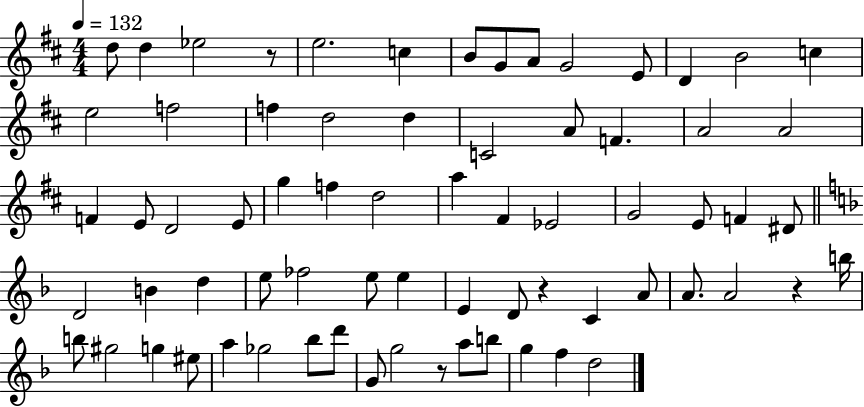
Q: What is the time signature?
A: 4/4